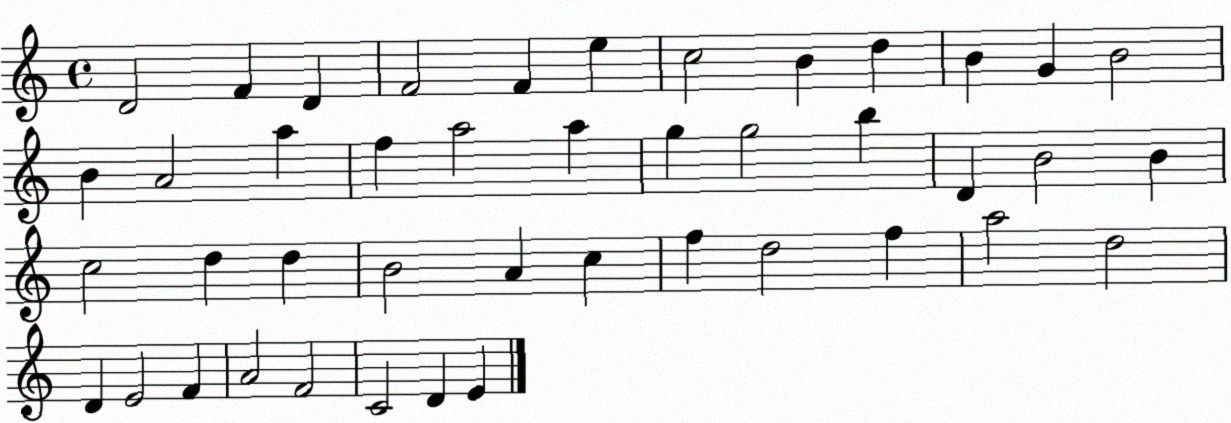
X:1
T:
M:C
L:1/8
K:C
D4 F2 D2 | F4 F2 e2 | c4 B2 d2 | B2 G2 B4 |
B2 A4 a2 | f2 a4 a2 | g2 g4 b2 | D2 B4 B2 |
c4 d2 d2 | B4 A2 c2 | f2 d4 f2 | a4 d4 |
D2 E4 F2 | A4 F4 | C4 D2 E2 |]